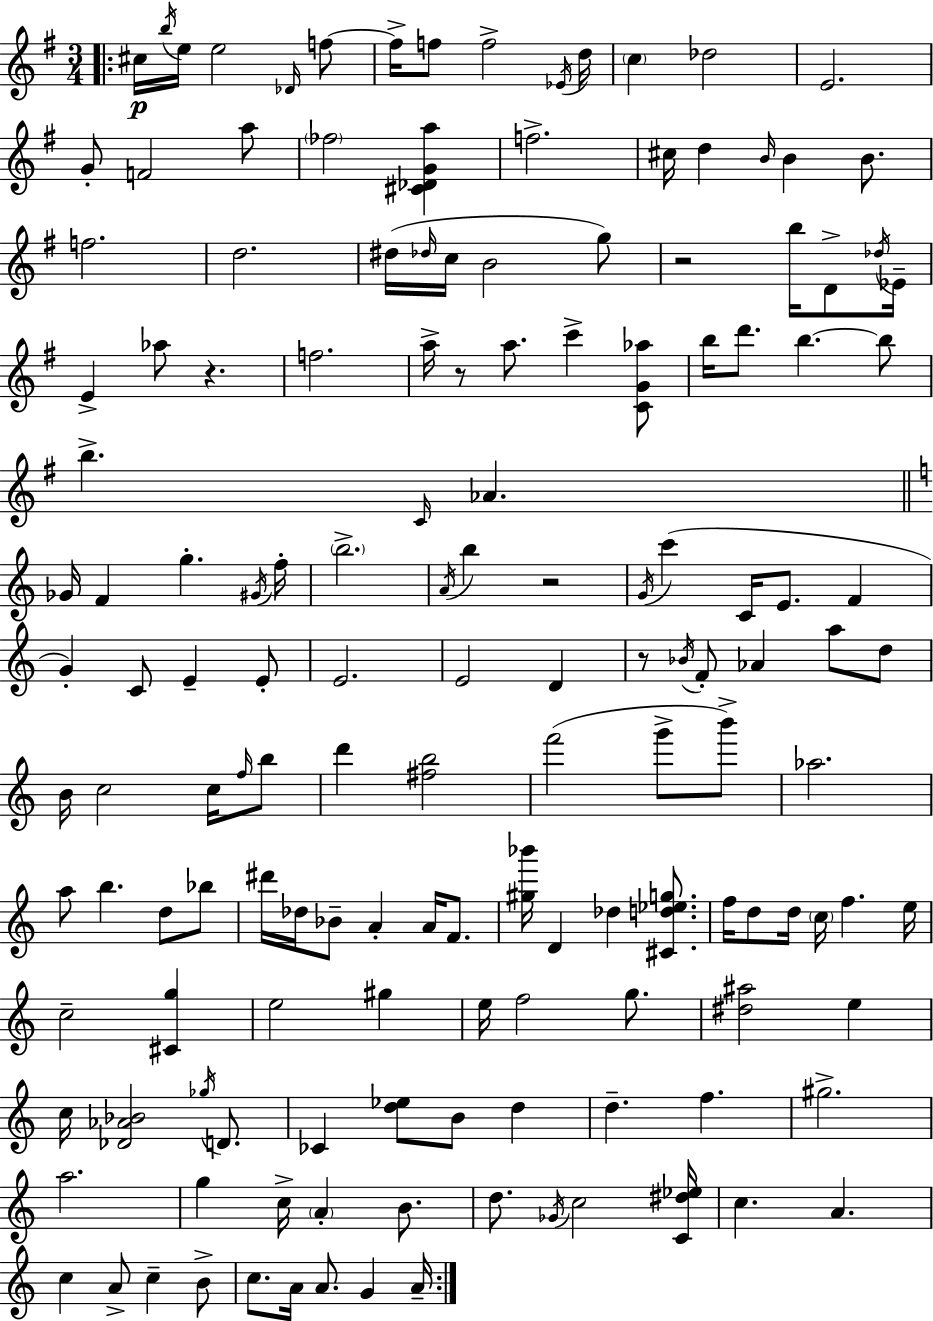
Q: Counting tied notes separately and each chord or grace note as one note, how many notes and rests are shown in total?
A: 151